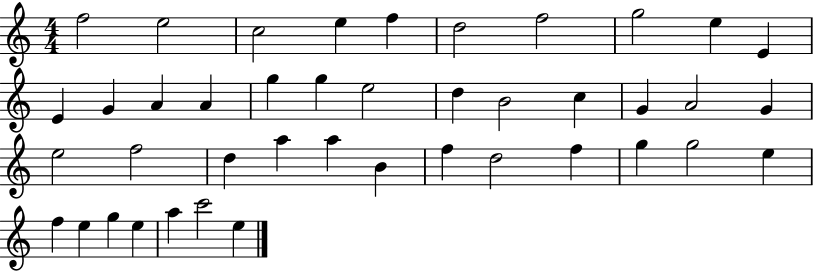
{
  \clef treble
  \numericTimeSignature
  \time 4/4
  \key c \major
  f''2 e''2 | c''2 e''4 f''4 | d''2 f''2 | g''2 e''4 e'4 | \break e'4 g'4 a'4 a'4 | g''4 g''4 e''2 | d''4 b'2 c''4 | g'4 a'2 g'4 | \break e''2 f''2 | d''4 a''4 a''4 b'4 | f''4 d''2 f''4 | g''4 g''2 e''4 | \break f''4 e''4 g''4 e''4 | a''4 c'''2 e''4 | \bar "|."
}